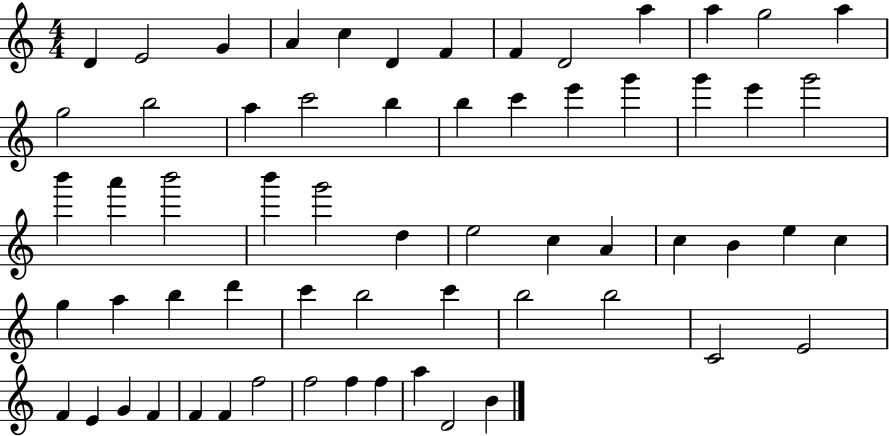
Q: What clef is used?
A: treble